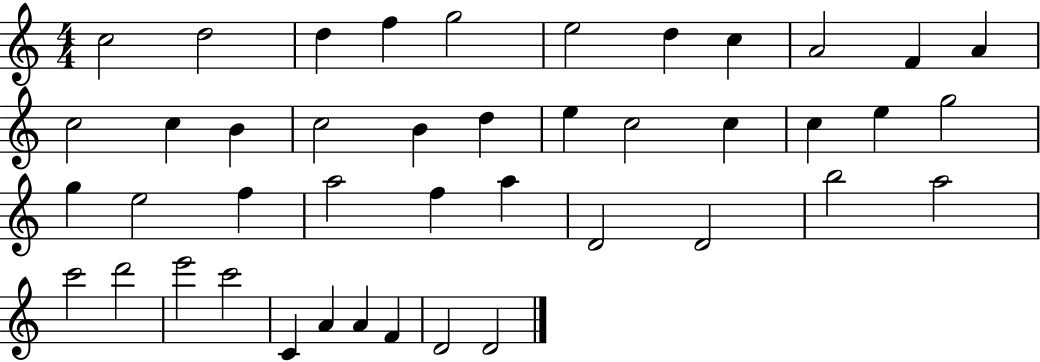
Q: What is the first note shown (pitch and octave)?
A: C5